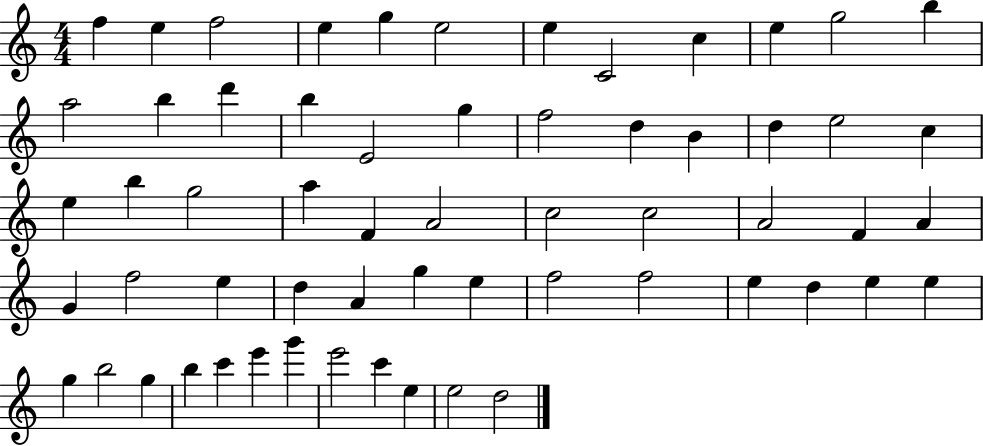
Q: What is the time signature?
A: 4/4